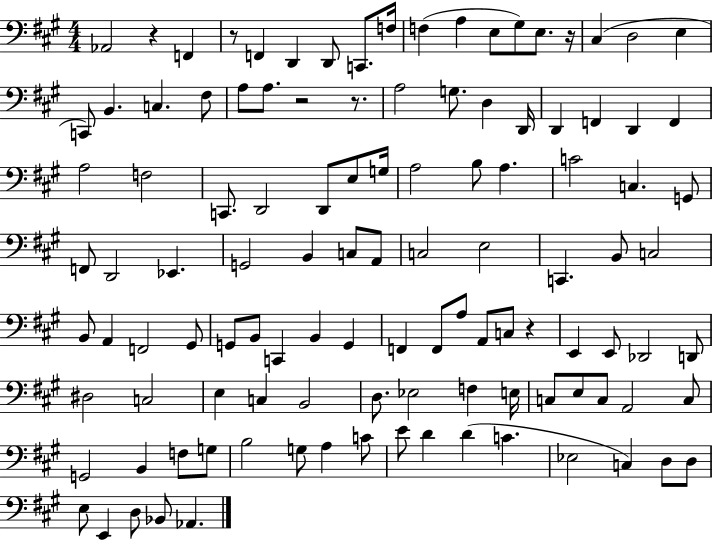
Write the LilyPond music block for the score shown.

{
  \clef bass
  \numericTimeSignature
  \time 4/4
  \key a \major
  aes,2 r4 f,4 | r8 f,4 d,4 d,8 c,8. f16 | f4( a4 e8 gis8) e8. r16 | cis4( d2 e4 | \break c,8) b,4. c4. fis8 | a8 a8. r2 r8. | a2 g8. d4 d,16 | d,4 f,4 d,4 f,4 | \break a2 f2 | c,8. d,2 d,8 e8 g16 | a2 b8 a4. | c'2 c4. g,8 | \break f,8 d,2 ees,4. | g,2 b,4 c8 a,8 | c2 e2 | c,4. b,8 c2 | \break b,8 a,4 f,2 gis,8 | g,8 b,8 c,4 b,4 g,4 | f,4 f,8 a8 a,8 c8 r4 | e,4 e,8 des,2 d,8 | \break dis2 c2 | e4 c4 b,2 | d8. ees2 f4 e16 | c8 e8 c8 a,2 c8 | \break g,2 b,4 f8 g8 | b2 g8 a4 c'8 | e'8 d'4 d'4( c'4. | ees2 c4) d8 d8 | \break e8 e,4 d8 bes,8 aes,4. | \bar "|."
}